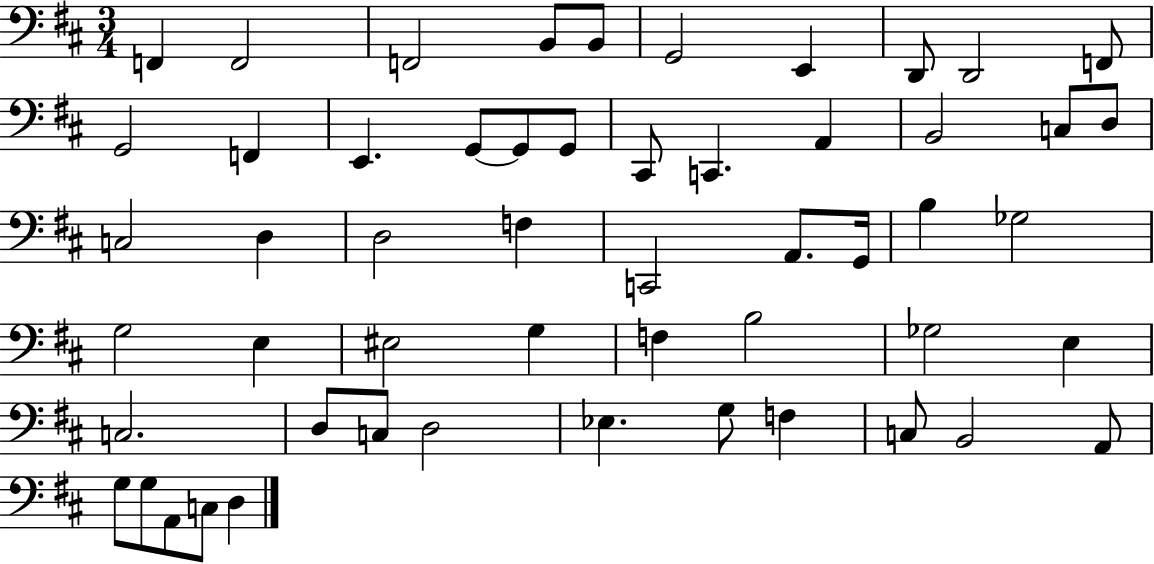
{
  \clef bass
  \numericTimeSignature
  \time 3/4
  \key d \major
  f,4 f,2 | f,2 b,8 b,8 | g,2 e,4 | d,8 d,2 f,8 | \break g,2 f,4 | e,4. g,8~ g,8 g,8 | cis,8 c,4. a,4 | b,2 c8 d8 | \break c2 d4 | d2 f4 | c,2 a,8. g,16 | b4 ges2 | \break g2 e4 | eis2 g4 | f4 b2 | ges2 e4 | \break c2. | d8 c8 d2 | ees4. g8 f4 | c8 b,2 a,8 | \break g8 g8 a,8 c8 d4 | \bar "|."
}